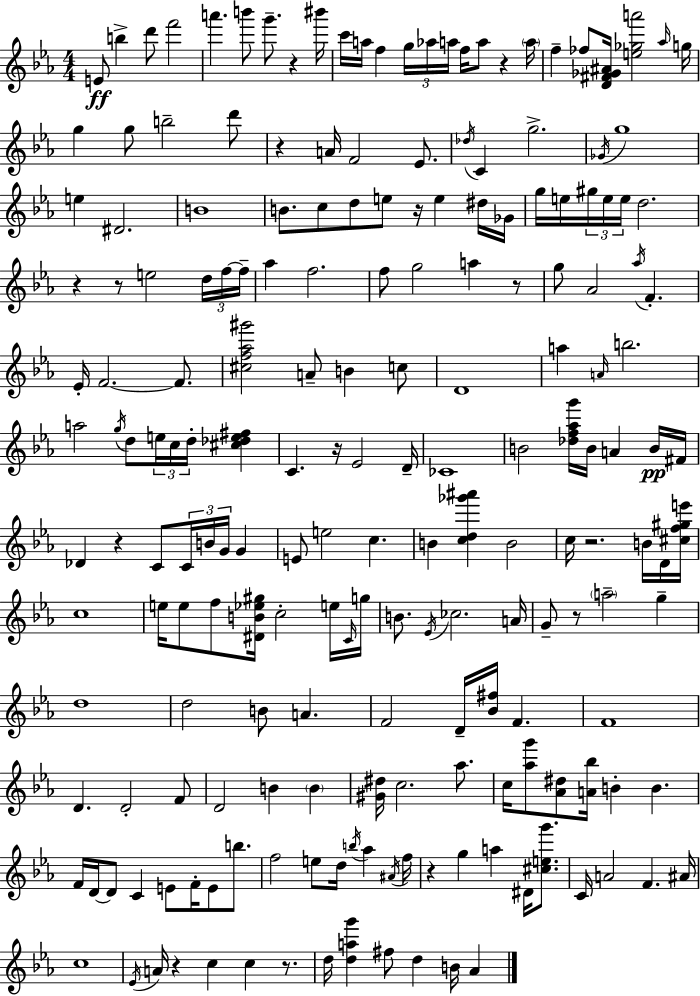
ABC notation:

X:1
T:
M:4/4
L:1/8
K:Eb
!ff!=E !accent!=b2 d' f'4 | =a'3 =b' !tenuto!g'3/2 z2 ^b'/2 | c'/2 =a/2 f2 (3g/2 _a/2 =a/2 f/2 =a z2 =a/2 | !tenuto!f2 _f [D^F_G^A]/2 [=e_g=a']4 {_a/2} =g/2 |
g2 g !tenuto!=b4 d' | z2 =A/2 F4 E3/2 | {/_d/2} C2 !accent!g6 | {/_G/2} =g8 |
=e2 ^D6 | =B8 | =B3/2 c d =e z/2 =e2 ^d/2 _G/2 | g/2 =e/2 (3^g/2 =e/2 =e/2 d6 |
z2 z =e4 (3d/2 f/2- !tenuto!f/2 | a2 f6 | f g4 =a2 z | g A4 {/a/2} .F3 |
.E/2 F6- F3/2 | [^cfa^g']4 !tenuto!=A =B2 =c | D8 | =a2 {=A/2} =b6 |
=a4 {/g/2} d (3=e/2 c/2 .d/2 [^c_d=e^f]2 | C3 z/2 E4 !tenuto!D/2 | _C8 | =B4 [_dfag']/2 =B/2 =A2 !pp!=B/2 ^F/2 |
_D2 z2 C (3C/2 =B/2 G/2 G2 | =E =e4 c3 | =B2 [cd_g'^a']2 =B4 | c/2 z6 =B/2 D/2 [^cf^g=e']/2 |
c8 | =e/2 =e f [^D=B_e^g]/2 .c4 =e/2 {C/2} =g/2 | =B3/2 {/E/2} _c6 =A/2 | !tenuto!G z !tenuto!=a4 !tenuto!g2 |
d8 | d4 =B =A3 | F4 !tenuto!D/2 [B^f]/2 =F3 | F8 |
D3 .D4 F | D4 =B2 =B2 | [^G^d]/2 c6 a3/2 | c/2 [ag'] [A^d] [=Ab]/2 .=B2 =B3 |
F/2 D/2- D C2 =E .F/2 =E =b3/2 | f4 =e d/2 {/=b/2} a2 {/^A/2} f/2 | z2 g2 =a2 ^D/2 [^c=eg']3/2 | C/2 =A4 F3 ^A/2 |
c8 | {/E/2} =A/2 z2 c2 c2 z3/2 | d/2 [d=ag']2 ^f d2 =B/2 _A2 |]